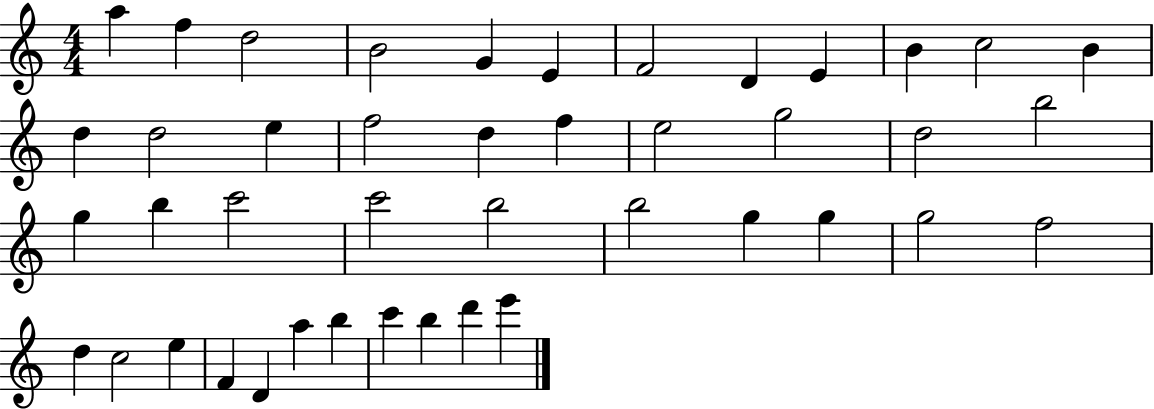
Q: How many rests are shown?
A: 0